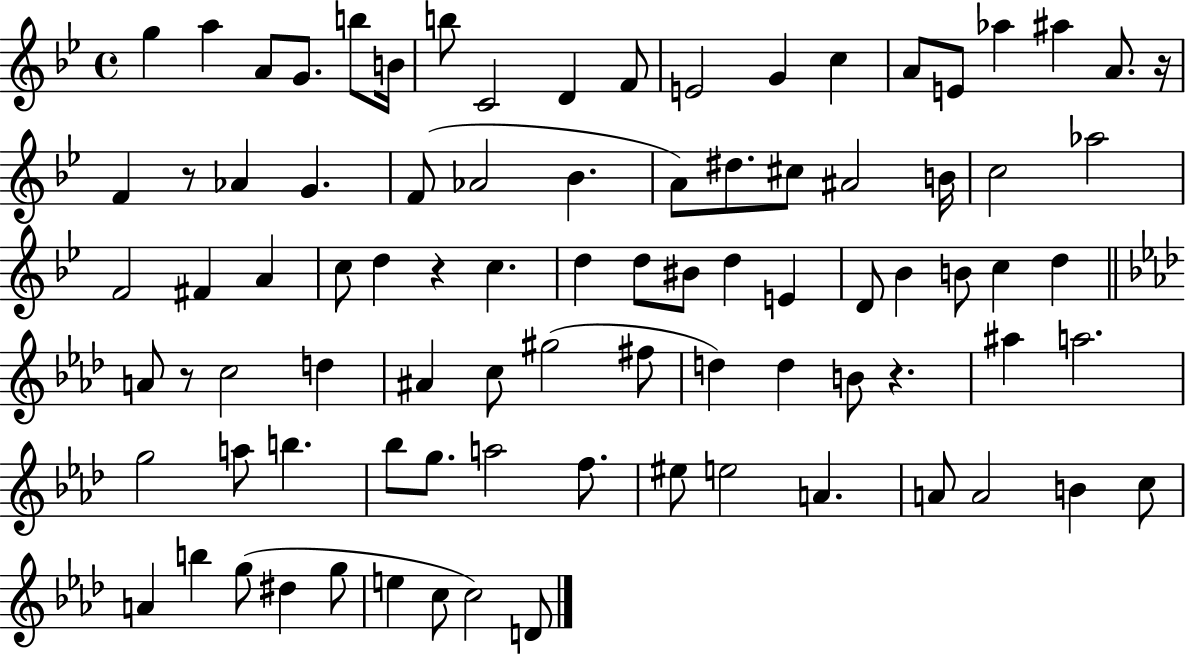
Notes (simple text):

G5/q A5/q A4/e G4/e. B5/e B4/s B5/e C4/h D4/q F4/e E4/h G4/q C5/q A4/e E4/e Ab5/q A#5/q A4/e. R/s F4/q R/e Ab4/q G4/q. F4/e Ab4/h Bb4/q. A4/e D#5/e. C#5/e A#4/h B4/s C5/h Ab5/h F4/h F#4/q A4/q C5/e D5/q R/q C5/q. D5/q D5/e B#4/e D5/q E4/q D4/e Bb4/q B4/e C5/q D5/q A4/e R/e C5/h D5/q A#4/q C5/e G#5/h F#5/e D5/q D5/q B4/e R/q. A#5/q A5/h. G5/h A5/e B5/q. Bb5/e G5/e. A5/h F5/e. E#5/e E5/h A4/q. A4/e A4/h B4/q C5/e A4/q B5/q G5/e D#5/q G5/e E5/q C5/e C5/h D4/e